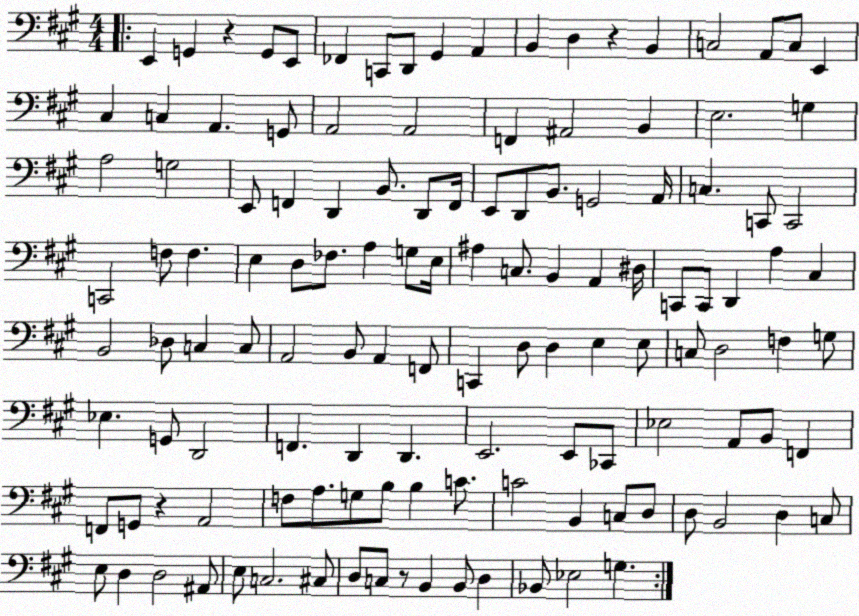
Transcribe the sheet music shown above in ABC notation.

X:1
T:
M:4/4
L:1/8
K:A clef=bass
|: E,,2 =G,,2 z2 =G,, E,, | _F,,2 =C,, D,, G,,2 A,,2 | B,,2 D,2 z2 B,,2 | =C,4 A,, =C, E,,2 |
C,2 =C,2 A,,3 =G,, | A,,4 A,,4 | =F,,2 ^A,,4 B,,2 | E,6 =G,2 |
A,4 =G,4 | E,, =F,,2 D,,2 B,,3/2 D,, =F,,/2 | E,, D,, B,,3/2 =G,,4 A,,/2 | =C,3 =C,, =C,,4 |
=C,,4 =F, =F,3 | E,2 D, _F,3/2 A,2 =G, E,/2 | ^A,2 =C,3/2 B,,2 =A,,2 ^D,/2 | =C,, =C,, D,,2 A,2 ^C,2 |
B,,4 _D, =C,2 =C, | A,,4 B,, A,,2 =F,, | =C,,2 D, D,2 E,2 E, | =C, D,4 =F,2 =G, |
_E,3 =G,, D,,4 | =F,,3 D,,2 D,,3 | E,,6 E,, _C,, | _E,4 A,, B,, =F,,2 |
=F,, =G,, z2 A,,4 | =F, A,3/2 =G, B, B,2 =C3/2 | =C4 B,,2 =C, D, | D, B,,4 D,2 =C, |
E, D,2 D,4 ^A,, | E, =C,6 ^C, | D, =C, z B,,2 B,, D,2 | _B,, _E,4 =G,3 :|